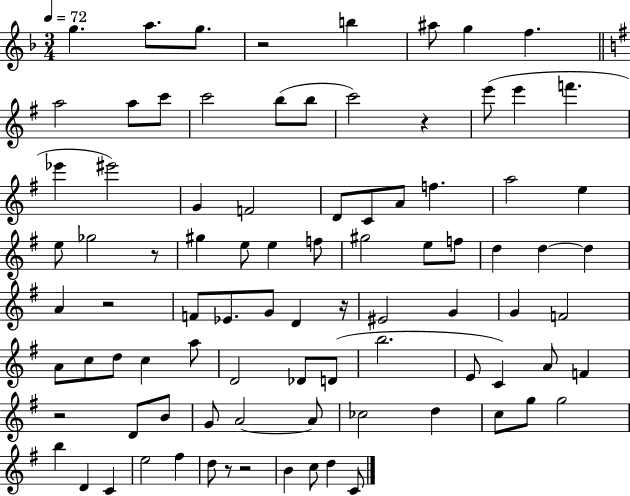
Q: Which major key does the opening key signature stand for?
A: F major